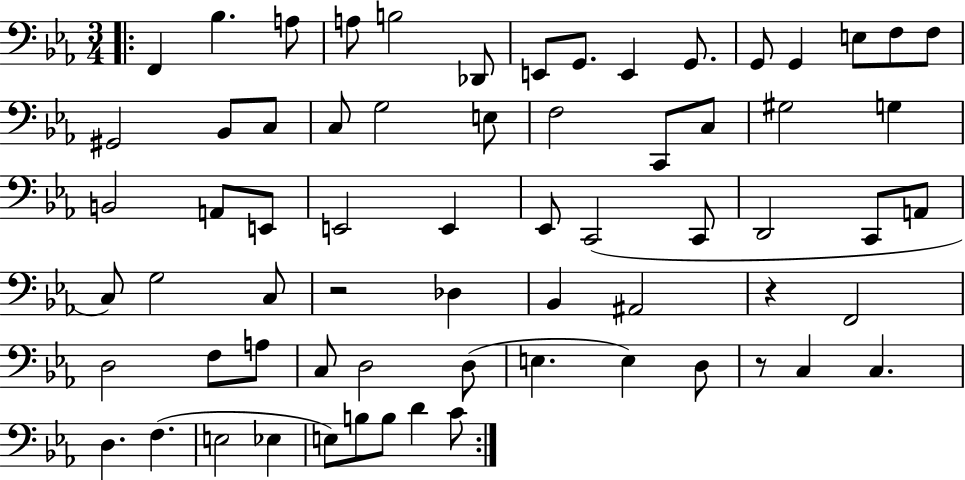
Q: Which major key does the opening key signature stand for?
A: Eb major